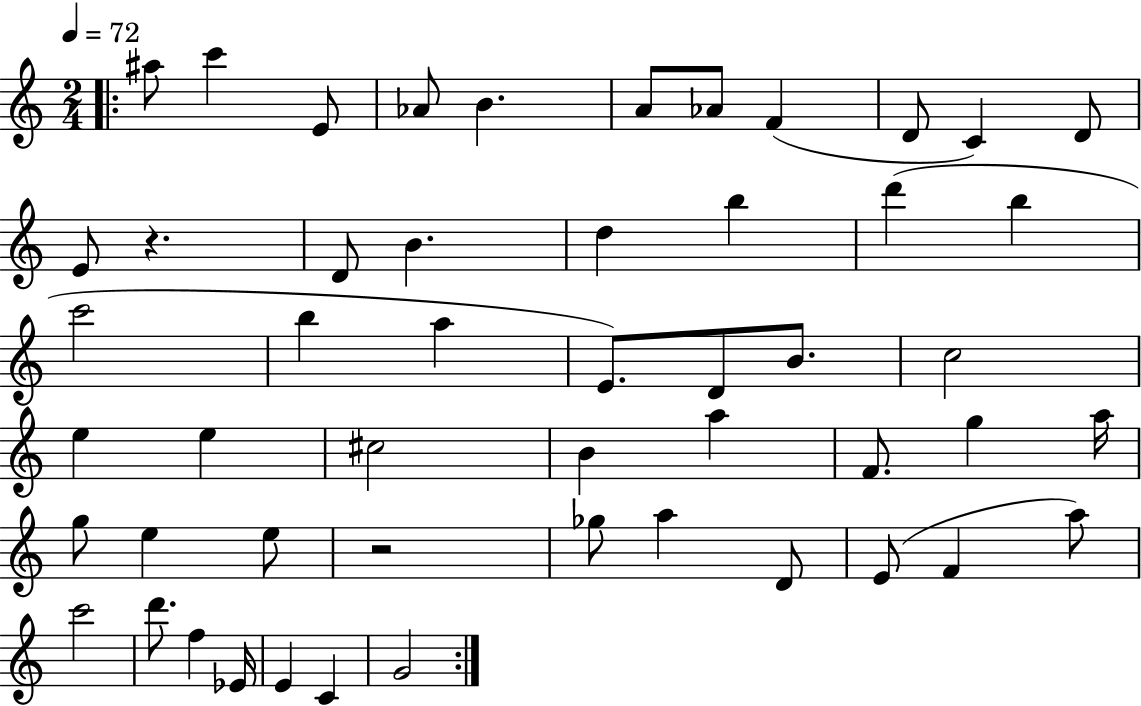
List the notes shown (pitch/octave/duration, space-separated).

A#5/e C6/q E4/e Ab4/e B4/q. A4/e Ab4/e F4/q D4/e C4/q D4/e E4/e R/q. D4/e B4/q. D5/q B5/q D6/q B5/q C6/h B5/q A5/q E4/e. D4/e B4/e. C5/h E5/q E5/q C#5/h B4/q A5/q F4/e. G5/q A5/s G5/e E5/q E5/e R/h Gb5/e A5/q D4/e E4/e F4/q A5/e C6/h D6/e. F5/q Eb4/s E4/q C4/q G4/h